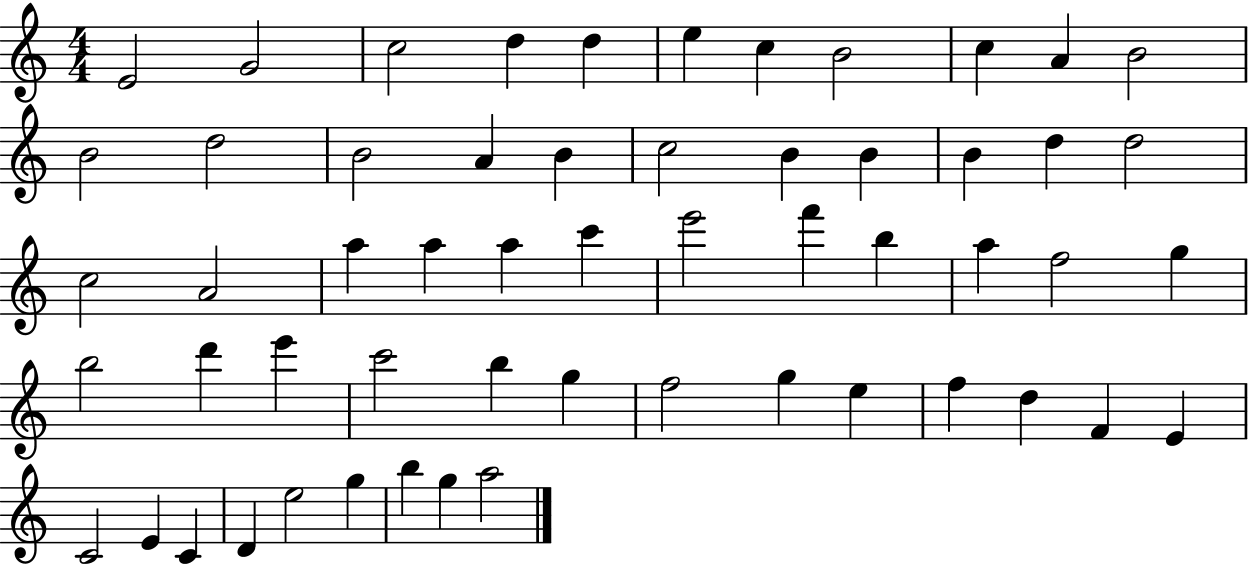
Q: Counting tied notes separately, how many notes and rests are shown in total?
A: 56